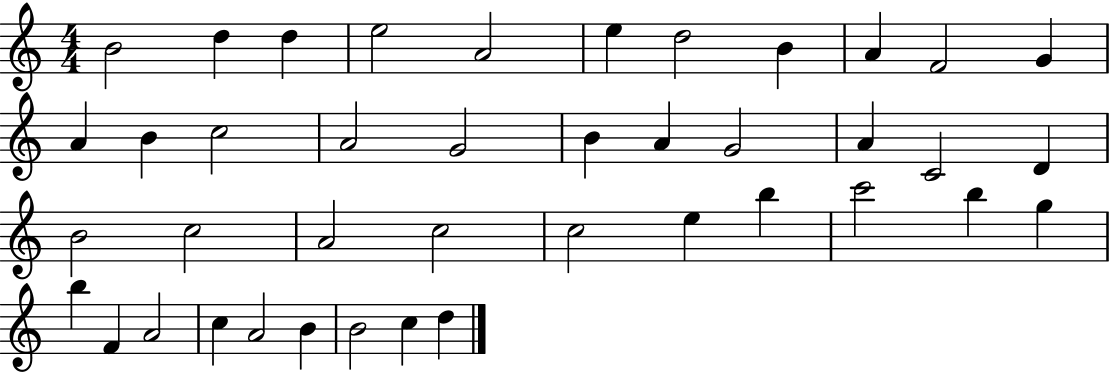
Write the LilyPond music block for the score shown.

{
  \clef treble
  \numericTimeSignature
  \time 4/4
  \key c \major
  b'2 d''4 d''4 | e''2 a'2 | e''4 d''2 b'4 | a'4 f'2 g'4 | \break a'4 b'4 c''2 | a'2 g'2 | b'4 a'4 g'2 | a'4 c'2 d'4 | \break b'2 c''2 | a'2 c''2 | c''2 e''4 b''4 | c'''2 b''4 g''4 | \break b''4 f'4 a'2 | c''4 a'2 b'4 | b'2 c''4 d''4 | \bar "|."
}